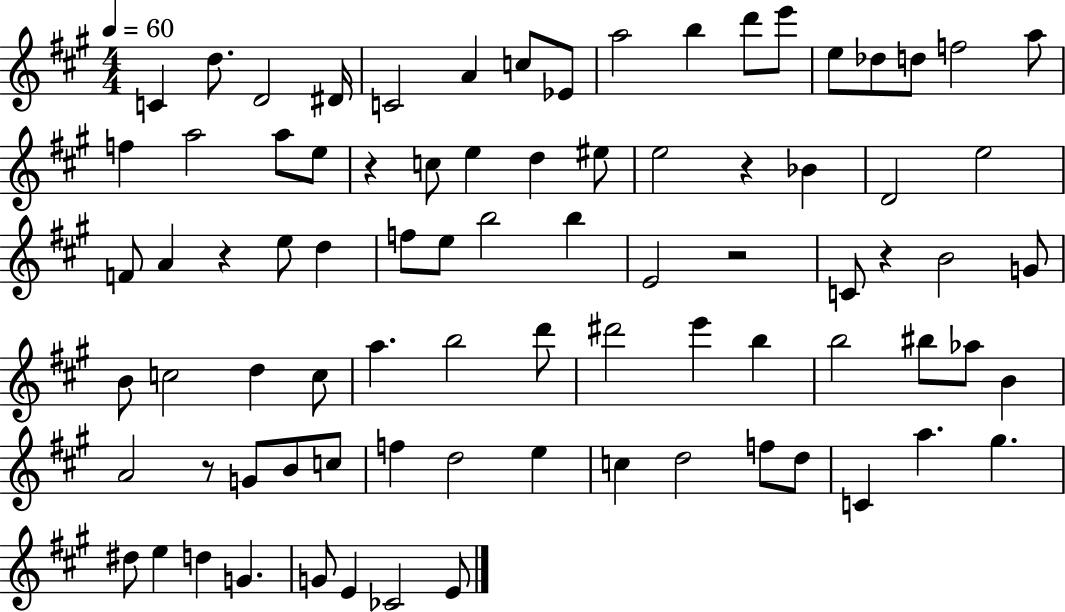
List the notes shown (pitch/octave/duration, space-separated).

C4/q D5/e. D4/h D#4/s C4/h A4/q C5/e Eb4/e A5/h B5/q D6/e E6/e E5/e Db5/e D5/e F5/h A5/e F5/q A5/h A5/e E5/e R/q C5/e E5/q D5/q E#5/e E5/h R/q Bb4/q D4/h E5/h F4/e A4/q R/q E5/e D5/q F5/e E5/e B5/h B5/q E4/h R/h C4/e R/q B4/h G4/e B4/e C5/h D5/q C5/e A5/q. B5/h D6/e D#6/h E6/q B5/q B5/h B#5/e Ab5/e B4/q A4/h R/e G4/e B4/e C5/e F5/q D5/h E5/q C5/q D5/h F5/e D5/e C4/q A5/q. G#5/q. D#5/e E5/q D5/q G4/q. G4/e E4/q Cb4/h E4/e